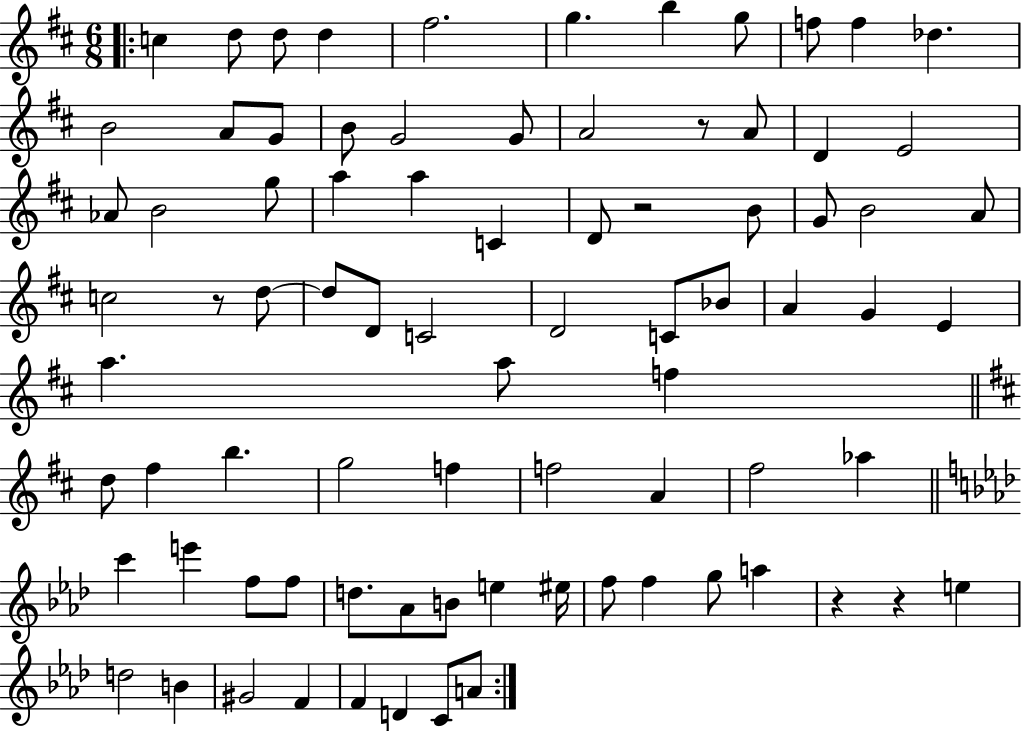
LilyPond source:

{
  \clef treble
  \numericTimeSignature
  \time 6/8
  \key d \major
  \repeat volta 2 { \bar ".|:" c''4 d''8 d''8 d''4 | fis''2. | g''4. b''4 g''8 | f''8 f''4 des''4. | \break b'2 a'8 g'8 | b'8 g'2 g'8 | a'2 r8 a'8 | d'4 e'2 | \break aes'8 b'2 g''8 | a''4 a''4 c'4 | d'8 r2 b'8 | g'8 b'2 a'8 | \break c''2 r8 d''8~ | d''8 d'8 c'2 | d'2 c'8 bes'8 | a'4 g'4 e'4 | \break a''4. a''8 f''4 | \bar "||" \break \key d \major d''8 fis''4 b''4. | g''2 f''4 | f''2 a'4 | fis''2 aes''4 | \break \bar "||" \break \key aes \major c'''4 e'''4 f''8 f''8 | d''8. aes'8 b'8 e''4 eis''16 | f''8 f''4 g''8 a''4 | r4 r4 e''4 | \break d''2 b'4 | gis'2 f'4 | f'4 d'4 c'8 a'8 | }
}